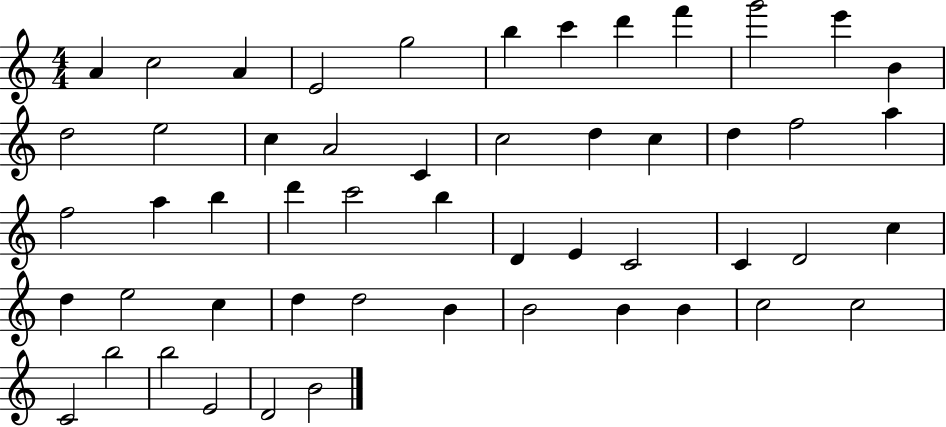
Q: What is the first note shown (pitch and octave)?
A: A4